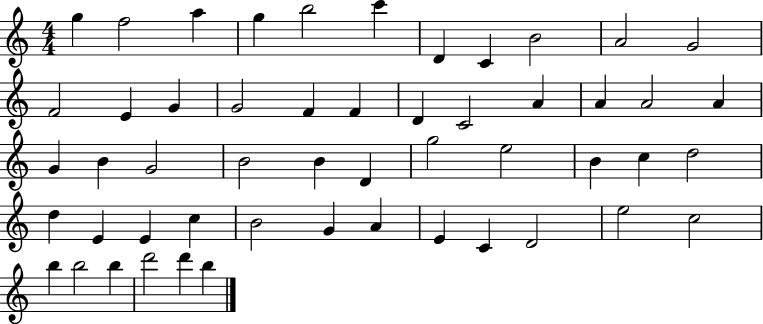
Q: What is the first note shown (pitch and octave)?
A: G5